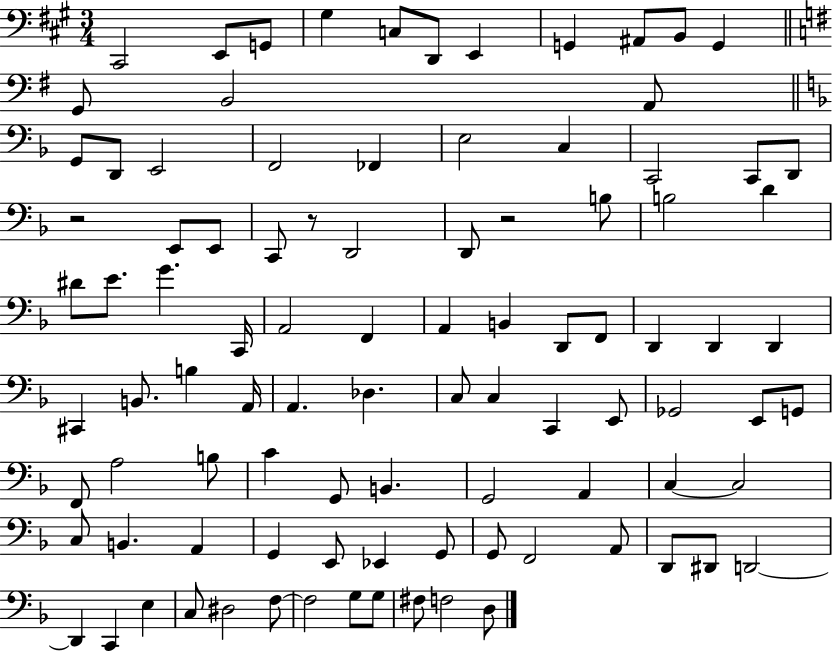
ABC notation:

X:1
T:
M:3/4
L:1/8
K:A clef=bass
C,,4 E,, =G,, | G,2 =C, D,, E,,2 | =G,,2 ^A,, B,, =G,,2 ||
K:G clef=bass
G,, B,,4 A,, ||
K:F clef=bass
G,, D,, E,,4 | F,,4 _F,,2 | E,4 C,2 | C,,4 C,, D,, |
z4 E,, E,, | C,, z D,,4 | D,, z4 =B, | =B,4 D2 |
^D E3/2 G3 C,,/2 | A,,4 F,,2 | A,,2 =B,,2 D,, F,, | D,,2 D,,2 D,,2 |
^C,,2 =B,,3/2 =B,2 A,,/2 | A,,3 _D,3 | C, C,2 C,,2 E,, | _G,,4 E,, =G,, |
F,, A,4 =B, | C2 G,, =B,,3 | G,,4 A,,2 | C,2- C,4 |
C, =B,,3 A,,2 | G,,2 E,, _E,,2 G,, | G,, F,,4 A,, | D,, ^D,, =D,,4- |
D,,2 C,,2 E,2 | C, ^D,4 F,- | F,4 G, G, | ^F, =F,4 D, |]